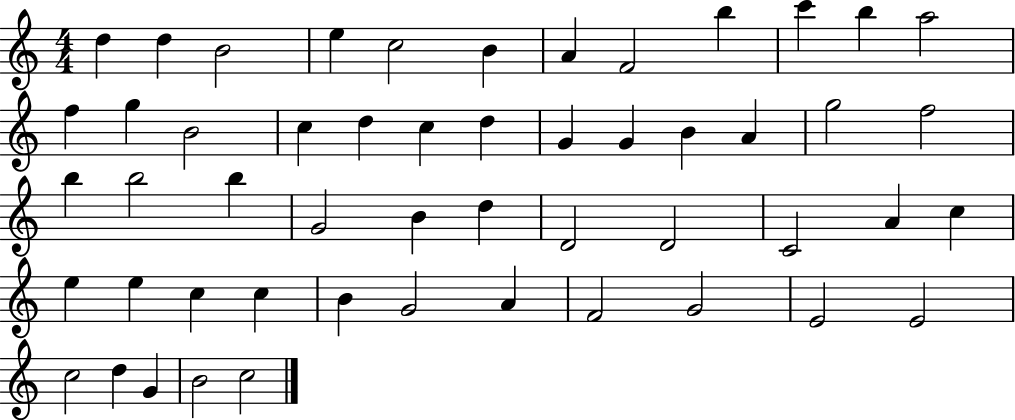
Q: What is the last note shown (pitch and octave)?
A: C5